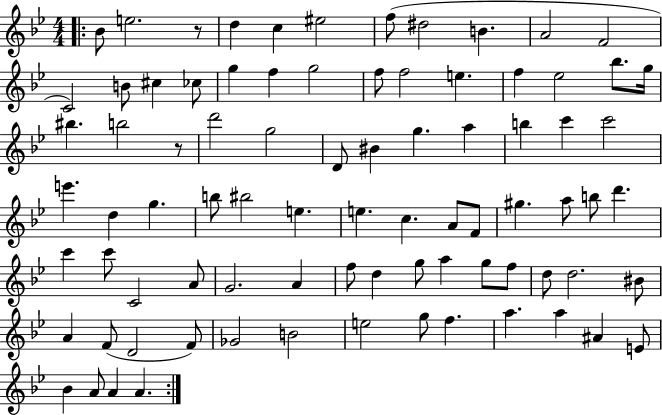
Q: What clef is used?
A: treble